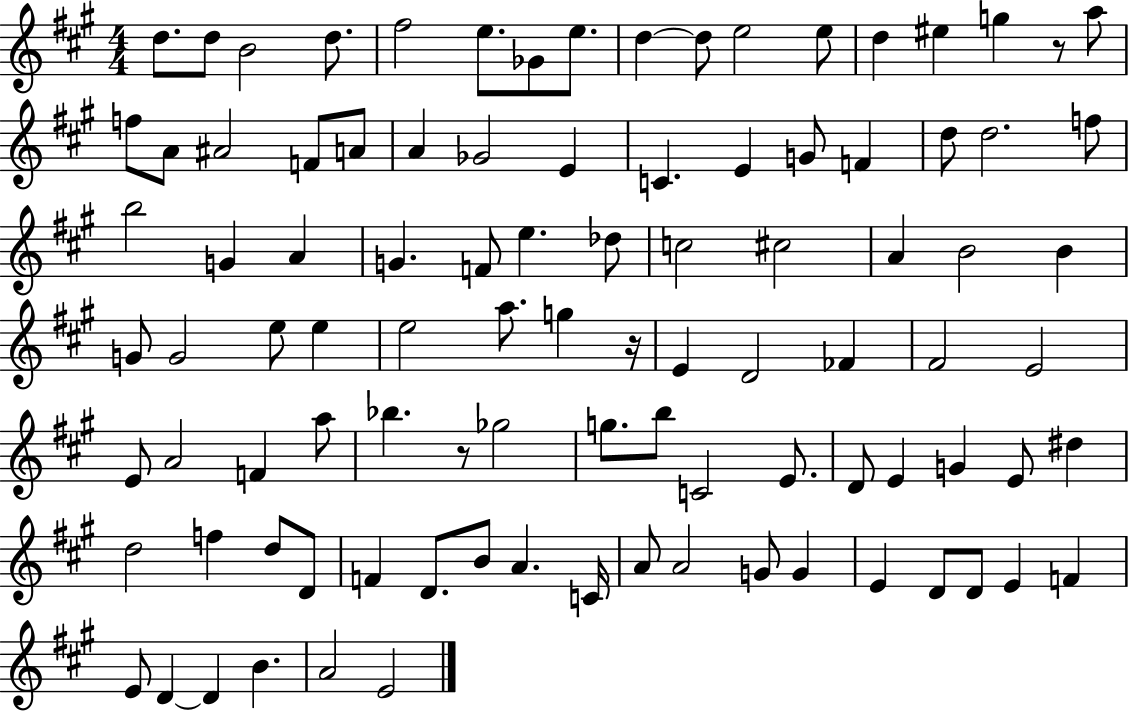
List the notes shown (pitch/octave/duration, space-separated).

D5/e. D5/e B4/h D5/e. F#5/h E5/e. Gb4/e E5/e. D5/q D5/e E5/h E5/e D5/q E#5/q G5/q R/e A5/e F5/e A4/e A#4/h F4/e A4/e A4/q Gb4/h E4/q C4/q. E4/q G4/e F4/q D5/e D5/h. F5/e B5/h G4/q A4/q G4/q. F4/e E5/q. Db5/e C5/h C#5/h A4/q B4/h B4/q G4/e G4/h E5/e E5/q E5/h A5/e. G5/q R/s E4/q D4/h Fb4/q F#4/h E4/h E4/e A4/h F4/q A5/e Bb5/q. R/e Gb5/h G5/e. B5/e C4/h E4/e. D4/e E4/q G4/q E4/e D#5/q D5/h F5/q D5/e D4/e F4/q D4/e. B4/e A4/q. C4/s A4/e A4/h G4/e G4/q E4/q D4/e D4/e E4/q F4/q E4/e D4/q D4/q B4/q. A4/h E4/h